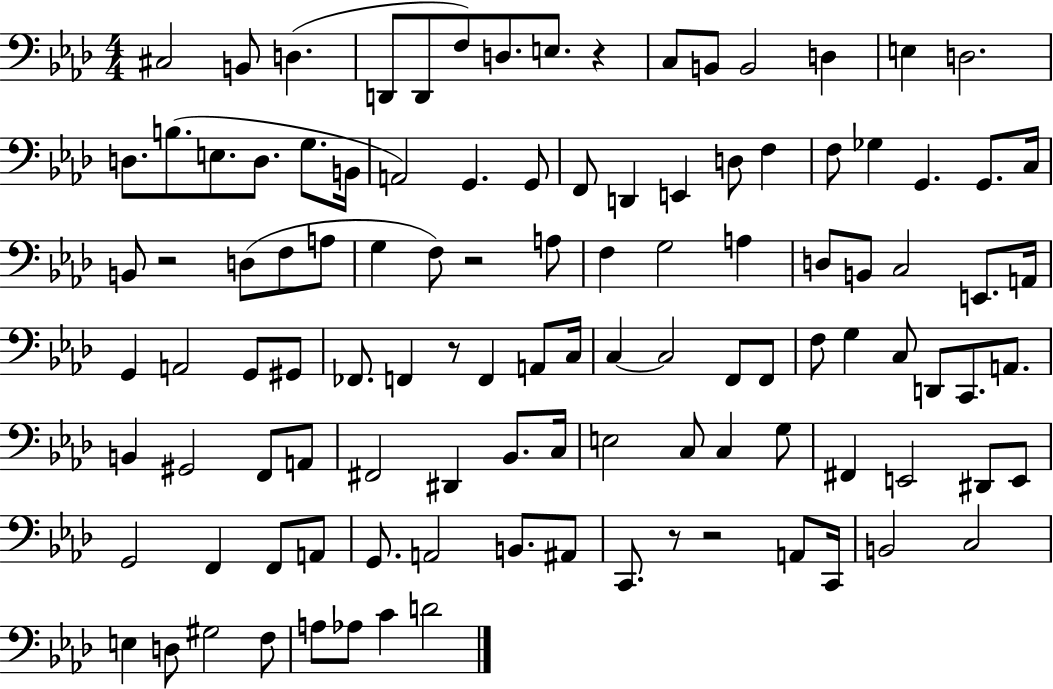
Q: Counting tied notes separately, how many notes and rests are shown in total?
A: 110